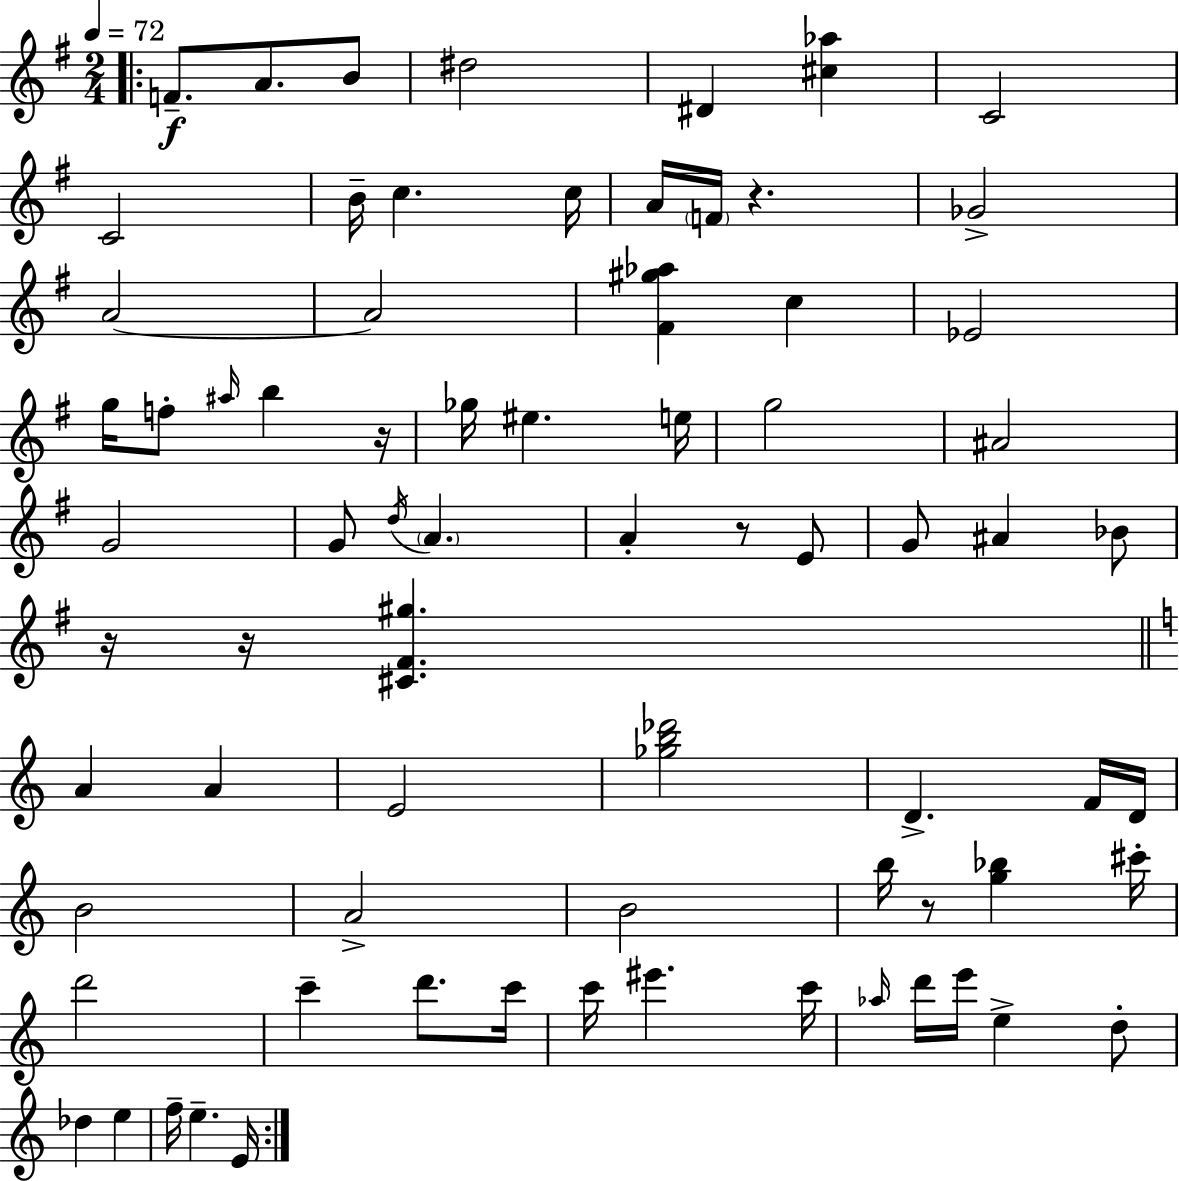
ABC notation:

X:1
T:
M:2/4
L:1/8
Q:1/4=72
K:G
|: !f!!tenuto!=F3/2 A3/2 B | ^d4 | ^D2 [^c_a]2 | C4 |
C4 | !tenuto!B/2 c3 c/2 | A/2 =F/2 z3 | !accent!_G4 |
A4- | A4 | [F^g_a]2 c2 | _E4 |
g/2 .=f {^a/2} b2 z/2 | _g/2 ^e3 =e/2 | g4 | ^A4 |
G4 | G {/d/2} A3 | .A2 z E | G ^A2 _B |
z/2 z/2 [^CF^g]3 ||
K:C
A2 A2 | E4 | [_gb_d']4 | !accent!D3 F/2 D/2 |
B4 | !accent!A4 | B4 | b/2 z [g_b]2 .^c'/2 |
d'4 | !tenuto!c'2 d'3/2 c'/2 | c'/2 ^e'3 c'/2 | {_a/2} d'/2 e'/2 !accent!e2 .d |
_d2 e2 | !tenuto!f/2 !tenuto!e3 E/2 :|